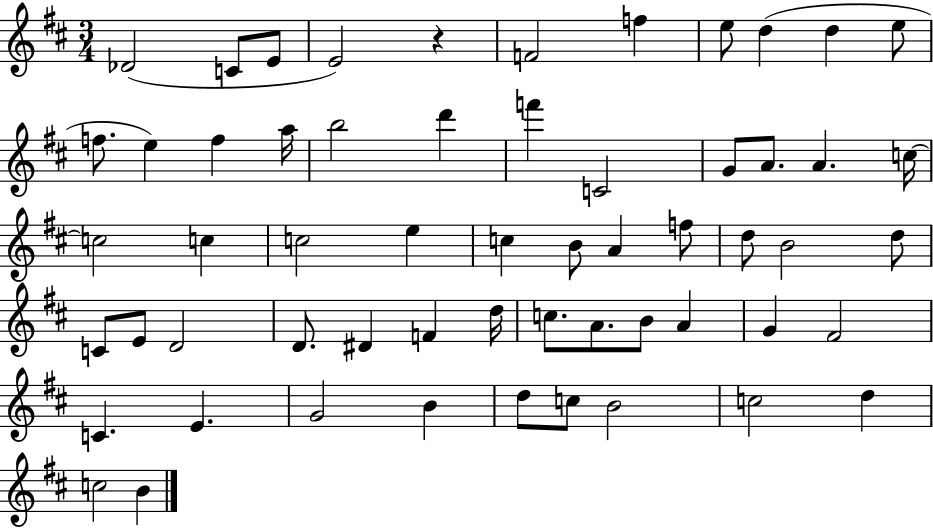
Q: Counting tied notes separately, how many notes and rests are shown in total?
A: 58